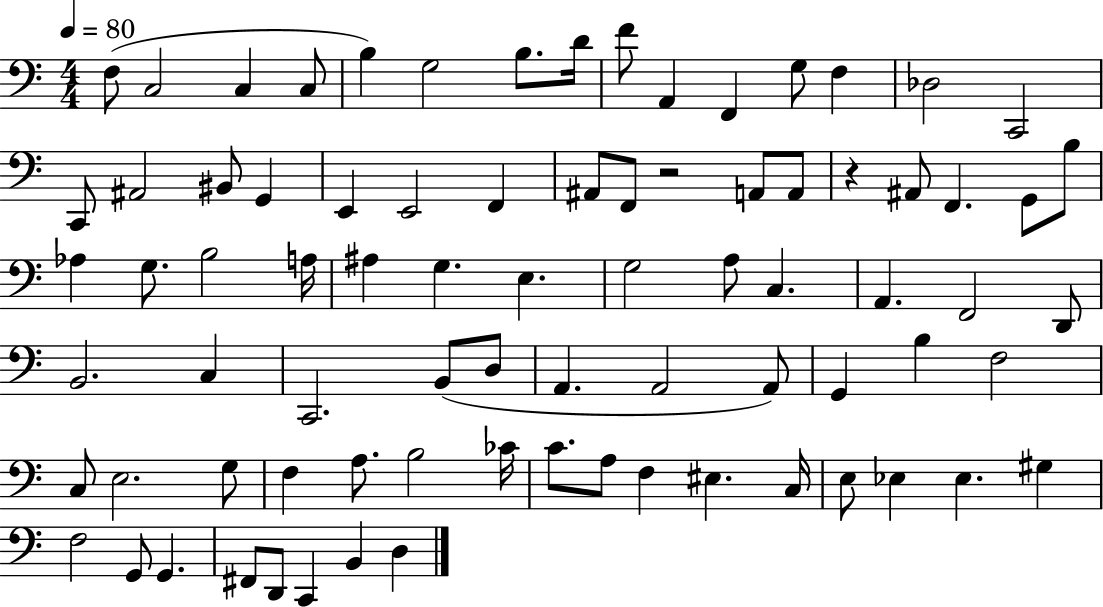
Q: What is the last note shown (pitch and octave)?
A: D3